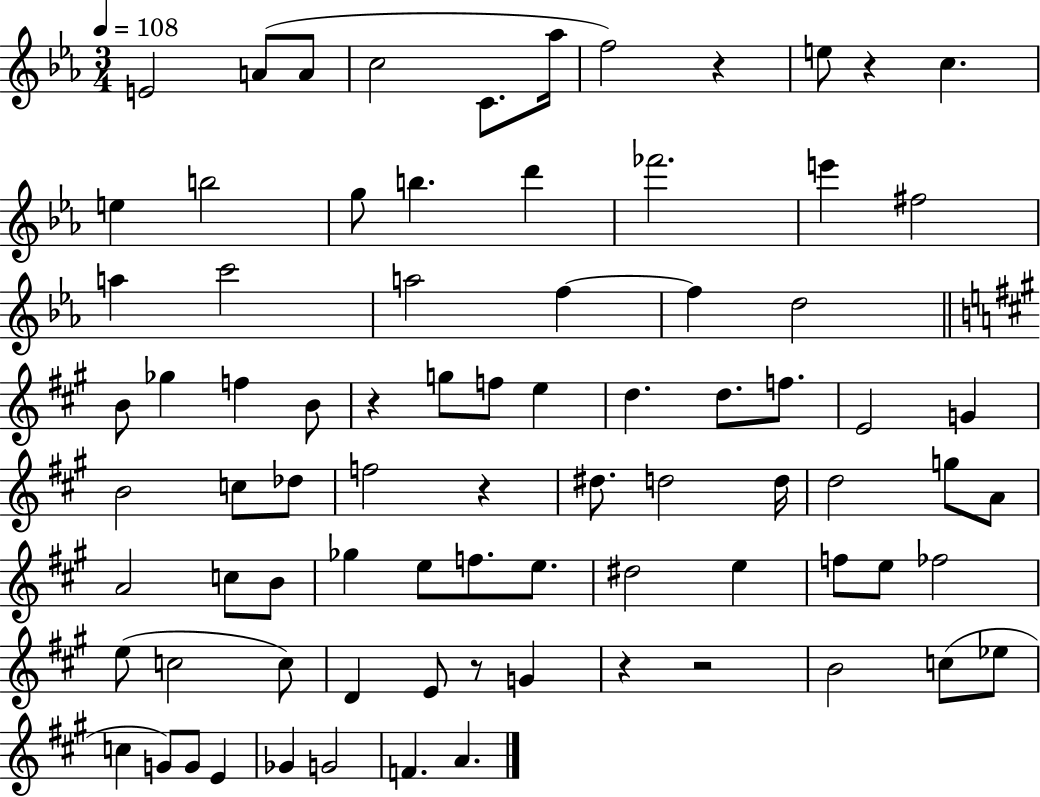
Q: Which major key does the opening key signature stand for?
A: Eb major